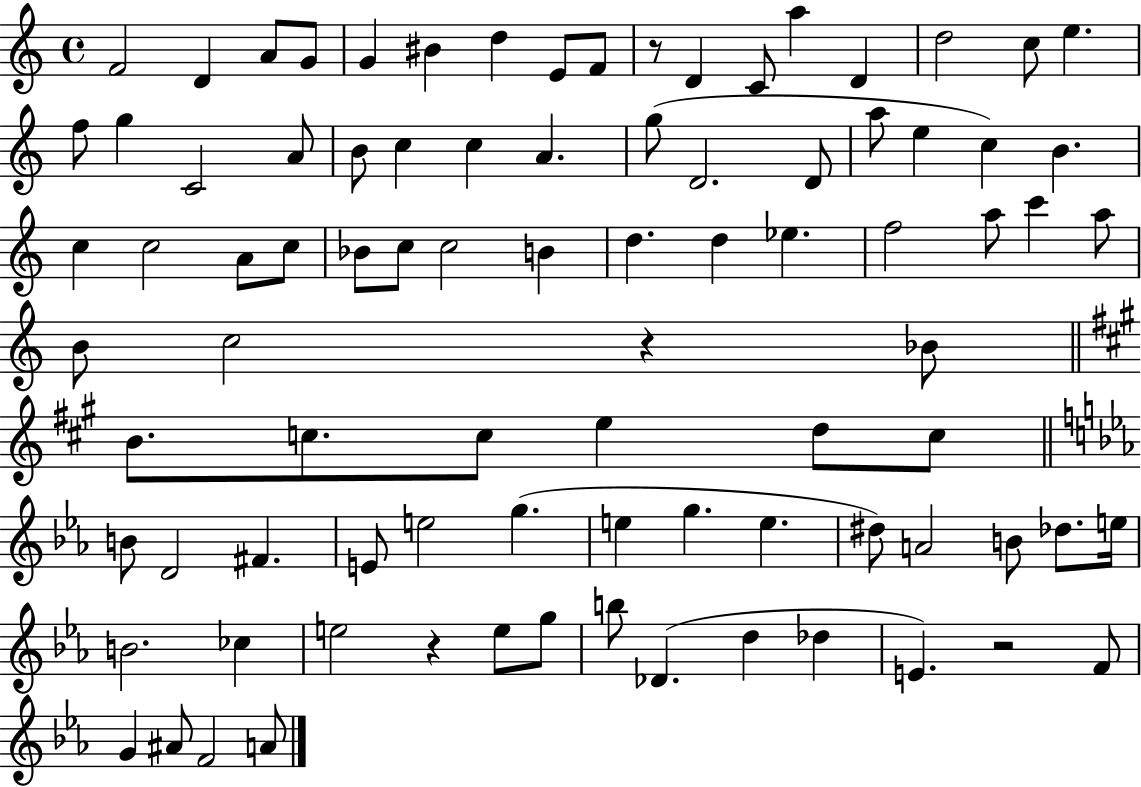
{
  \clef treble
  \time 4/4
  \defaultTimeSignature
  \key c \major
  f'2 d'4 a'8 g'8 | g'4 bis'4 d''4 e'8 f'8 | r8 d'4 c'8 a''4 d'4 | d''2 c''8 e''4. | \break f''8 g''4 c'2 a'8 | b'8 c''4 c''4 a'4. | g''8( d'2. d'8 | a''8 e''4 c''4) b'4. | \break c''4 c''2 a'8 c''8 | bes'8 c''8 c''2 b'4 | d''4. d''4 ees''4. | f''2 a''8 c'''4 a''8 | \break b'8 c''2 r4 bes'8 | \bar "||" \break \key a \major b'8. c''8. c''8 e''4 d''8 c''8 | \bar "||" \break \key c \minor b'8 d'2 fis'4. | e'8 e''2 g''4.( | e''4 g''4. e''4. | dis''8) a'2 b'8 des''8. e''16 | \break b'2. ces''4 | e''2 r4 e''8 g''8 | b''8 des'4.( d''4 des''4 | e'4.) r2 f'8 | \break g'4 ais'8 f'2 a'8 | \bar "|."
}